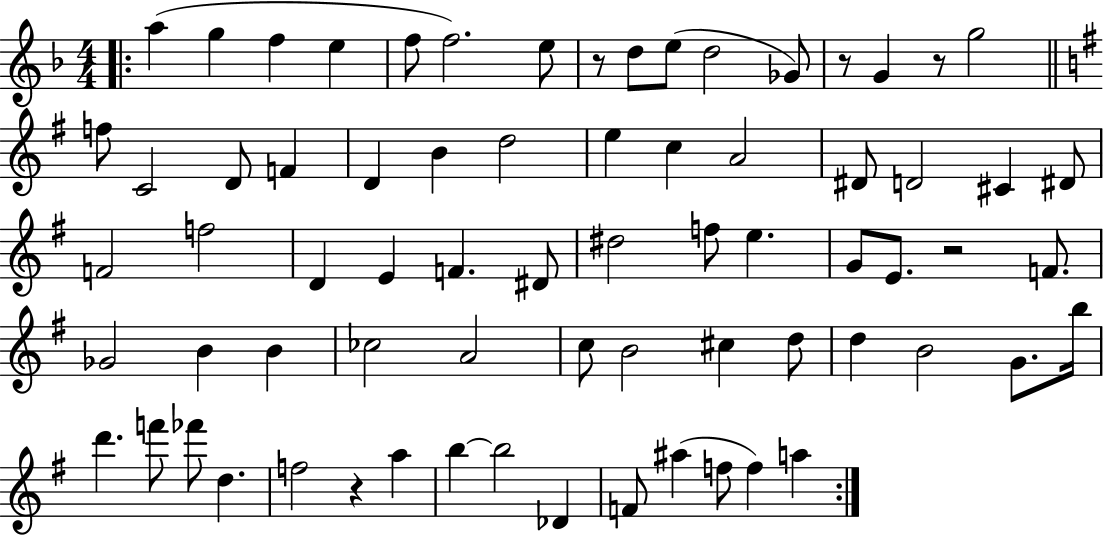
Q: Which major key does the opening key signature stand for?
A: F major